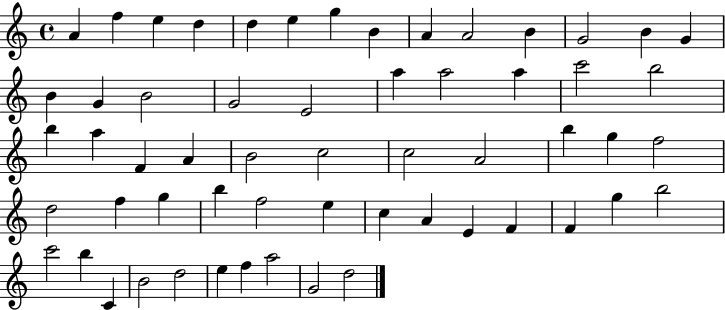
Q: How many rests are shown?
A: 0